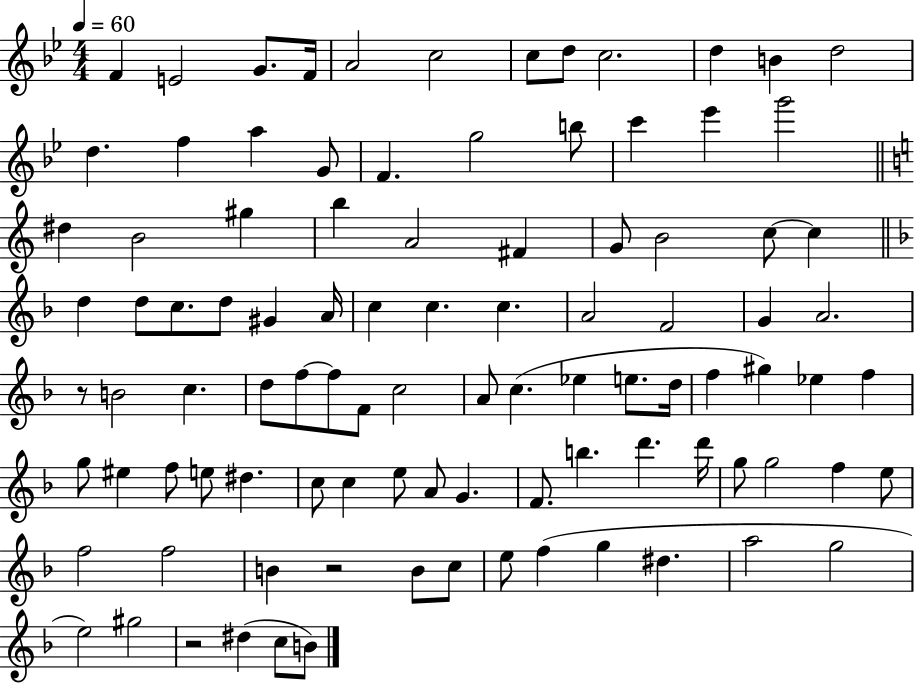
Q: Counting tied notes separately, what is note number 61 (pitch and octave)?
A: F5